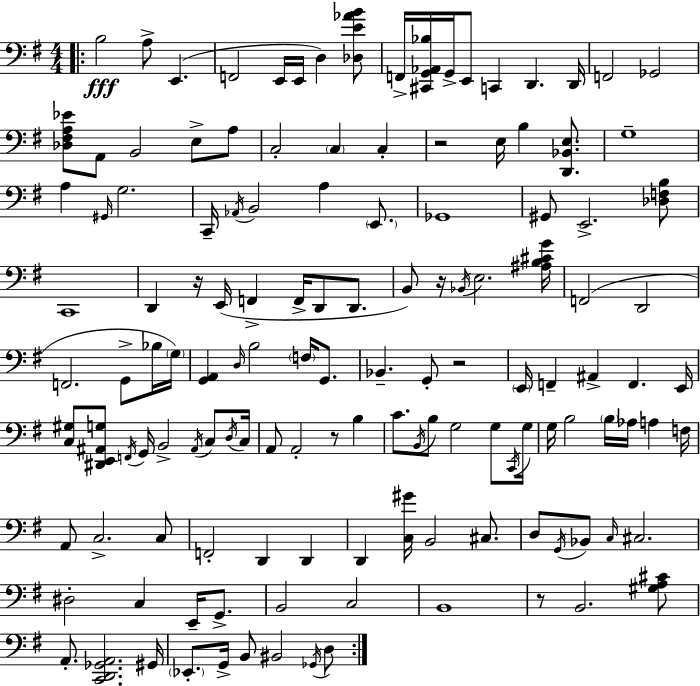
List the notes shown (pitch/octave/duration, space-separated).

B3/h A3/e E2/q. F2/h E2/s E2/s D3/q [Db3,E4,Ab4,B4]/e F2/s [C#2,G2,Ab2,Bb3]/s G2/s E2/e C2/q D2/q. D2/s F2/h Gb2/h [Db3,F#3,A3,Eb4]/e A2/e B2/h E3/e A3/e C3/h C3/q C3/q R/h E3/s B3/q [D2,Bb2,E3]/e. G3/w A3/q {G#2/s} G3/h. C2/s {Ab2/s} B2/h A3/q E2/e. Gb2/w G#2/e E2/h. [Db3,F3,B3]/e C2/w D2/q R/s E2/s F2/q F2/s D2/e D2/e. B2/e R/s {Bb2/s} E3/h. [A#3,B3,C#4,G4]/s F2/h D2/h F2/h. G2/e Bb3/s G3/s [G2,A2]/q {D3/s} B3/h F3/s G2/e. Bb2/q. G2/e R/h E2/s F2/q A#2/q F2/q. E2/s [C3,G#3]/e [D#2,E2,A#2,G3]/e {F2/s} G2/s B2/h {A#2/s} C3/e {D3/s} C3/s A2/e A2/h R/e B3/q C4/e. {B2/s} B3/e G3/h G3/e {C2/s} G3/s G3/s B3/h B3/s Ab3/s A3/q F3/s A2/e C3/h. C3/e F2/h D2/q D2/q D2/q [C3,G#4]/s B2/h C#3/e. D3/e {G2/s} Bb2/e {C3/s} C#3/h. D#3/h C3/q E2/s G2/e. B2/h C3/h B2/w R/e B2/h. [G#3,A3,C#4]/e A2/e. [C2,D2,Gb2,A2]/h. G#2/s Eb2/e. G2/s B2/e B#2/h {Gb2/s} D3/e